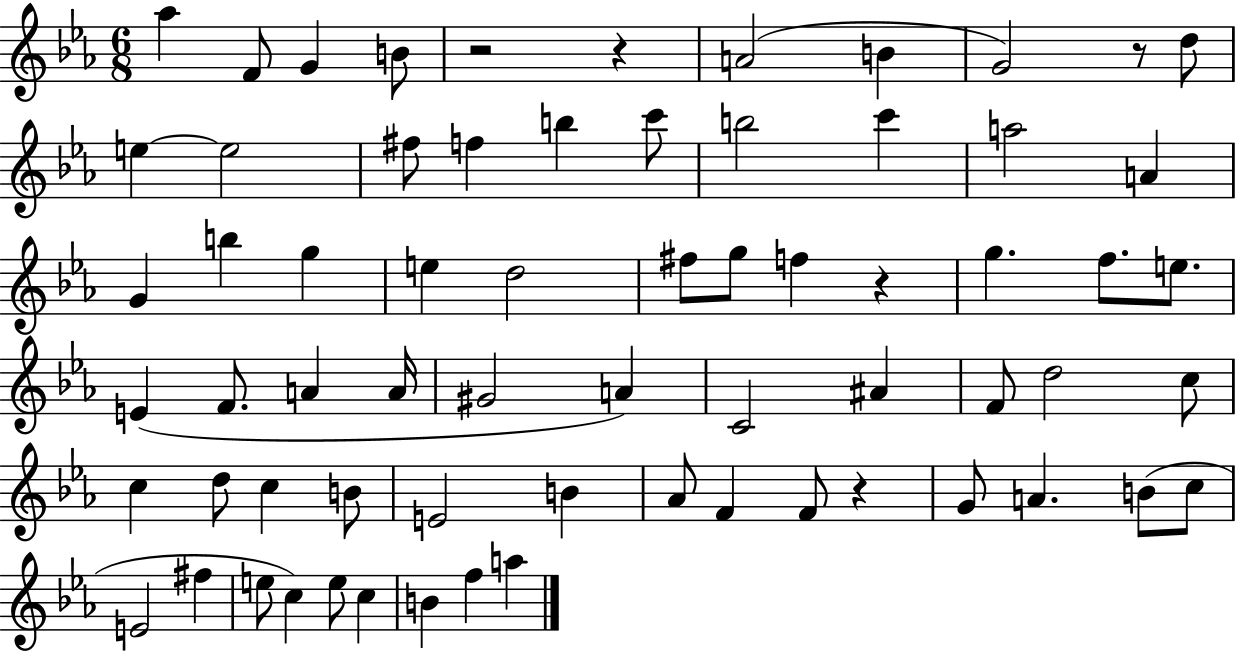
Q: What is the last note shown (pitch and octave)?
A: A5